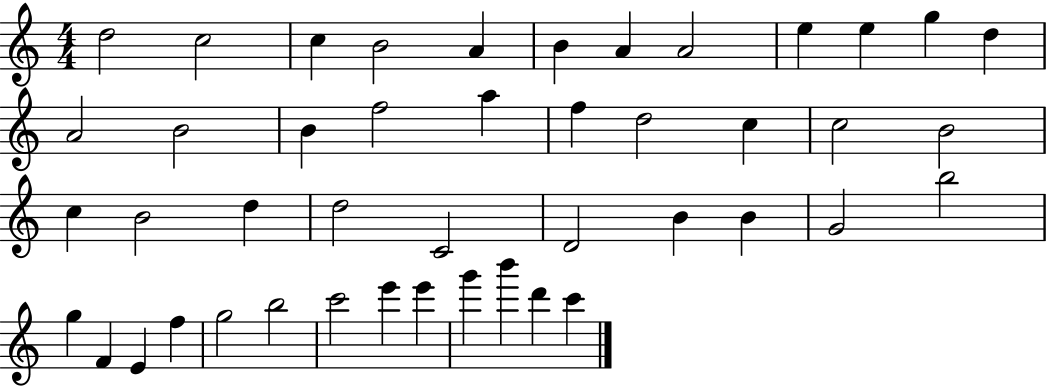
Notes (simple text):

D5/h C5/h C5/q B4/h A4/q B4/q A4/q A4/h E5/q E5/q G5/q D5/q A4/h B4/h B4/q F5/h A5/q F5/q D5/h C5/q C5/h B4/h C5/q B4/h D5/q D5/h C4/h D4/h B4/q B4/q G4/h B5/h G5/q F4/q E4/q F5/q G5/h B5/h C6/h E6/q E6/q G6/q B6/q D6/q C6/q